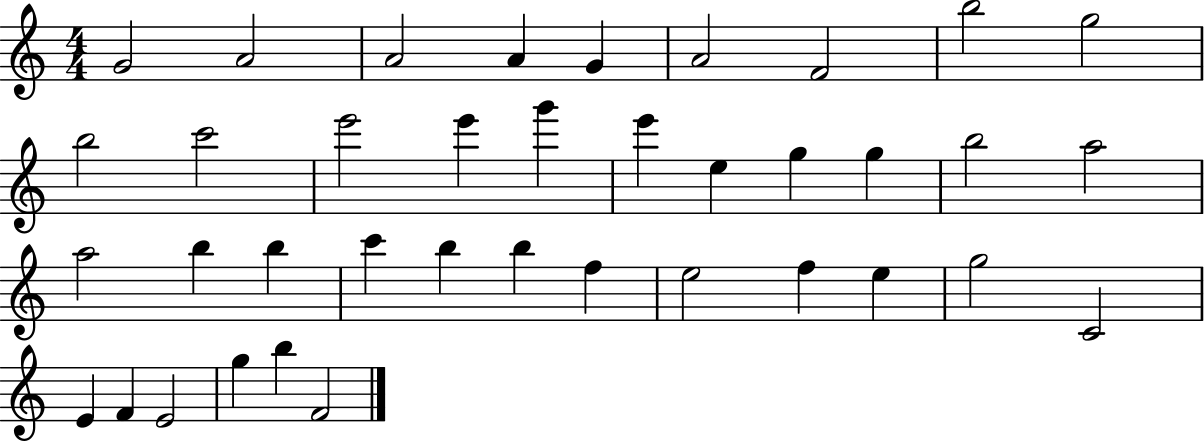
{
  \clef treble
  \numericTimeSignature
  \time 4/4
  \key c \major
  g'2 a'2 | a'2 a'4 g'4 | a'2 f'2 | b''2 g''2 | \break b''2 c'''2 | e'''2 e'''4 g'''4 | e'''4 e''4 g''4 g''4 | b''2 a''2 | \break a''2 b''4 b''4 | c'''4 b''4 b''4 f''4 | e''2 f''4 e''4 | g''2 c'2 | \break e'4 f'4 e'2 | g''4 b''4 f'2 | \bar "|."
}